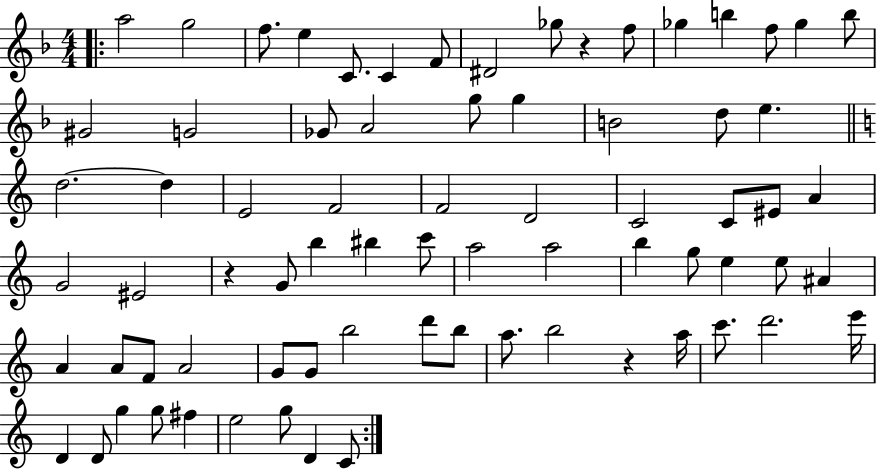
A5/h G5/h F5/e. E5/q C4/e. C4/q F4/e D#4/h Gb5/e R/q F5/e Gb5/q B5/q F5/e Gb5/q B5/e G#4/h G4/h Gb4/e A4/h G5/e G5/q B4/h D5/e E5/q. D5/h. D5/q E4/h F4/h F4/h D4/h C4/h C4/e E#4/e A4/q G4/h E#4/h R/q G4/e B5/q B#5/q C6/e A5/h A5/h B5/q G5/e E5/q E5/e A#4/q A4/q A4/e F4/e A4/h G4/e G4/e B5/h D6/e B5/e A5/e. B5/h R/q A5/s C6/e. D6/h. E6/s D4/q D4/e G5/q G5/e F#5/q E5/h G5/e D4/q C4/e